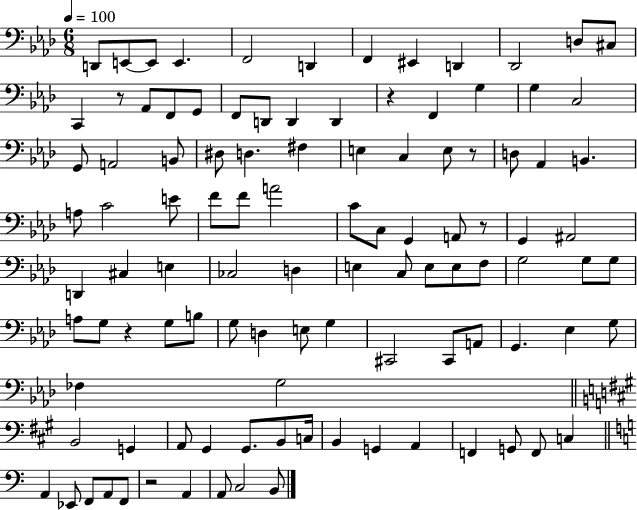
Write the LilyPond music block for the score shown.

{
  \clef bass
  \numericTimeSignature
  \time 6/8
  \key aes \major
  \tempo 4 = 100
  d,8 e,8~ e,8 e,4. | f,2 d,4 | f,4 eis,4 d,4 | des,2 d8 cis8 | \break c,4 r8 aes,8 f,8 g,8 | f,8 d,8 d,4 d,4 | r4 f,4 g4 | g4 c2 | \break g,8 a,2 b,8 | dis8 d4. fis4 | e4 c4 e8 r8 | d8 aes,4 b,4. | \break a8 c'2 e'8 | f'8 f'8 a'2 | c'8 c8 g,4 a,8 r8 | g,4 ais,2 | \break d,4 cis4 e4 | ces2 d4 | e4 c8 e8 e8 f8 | g2 g8 g8 | \break a8 g8 r4 g8 b8 | g8 d4 e8 g4 | cis,2 cis,8 a,8 | g,4. ees4 g8 | \break fes4 g2 | \bar "||" \break \key a \major b,2 g,4 | a,8 gis,4 gis,8. b,8 c16 | b,4 g,4 a,4 | f,4 g,8 f,8 c4 | \break \bar "||" \break \key c \major a,4 ees,8 f,8 a,8 f,8 | r2 a,4 | a,8 c2 b,8 | \bar "|."
}